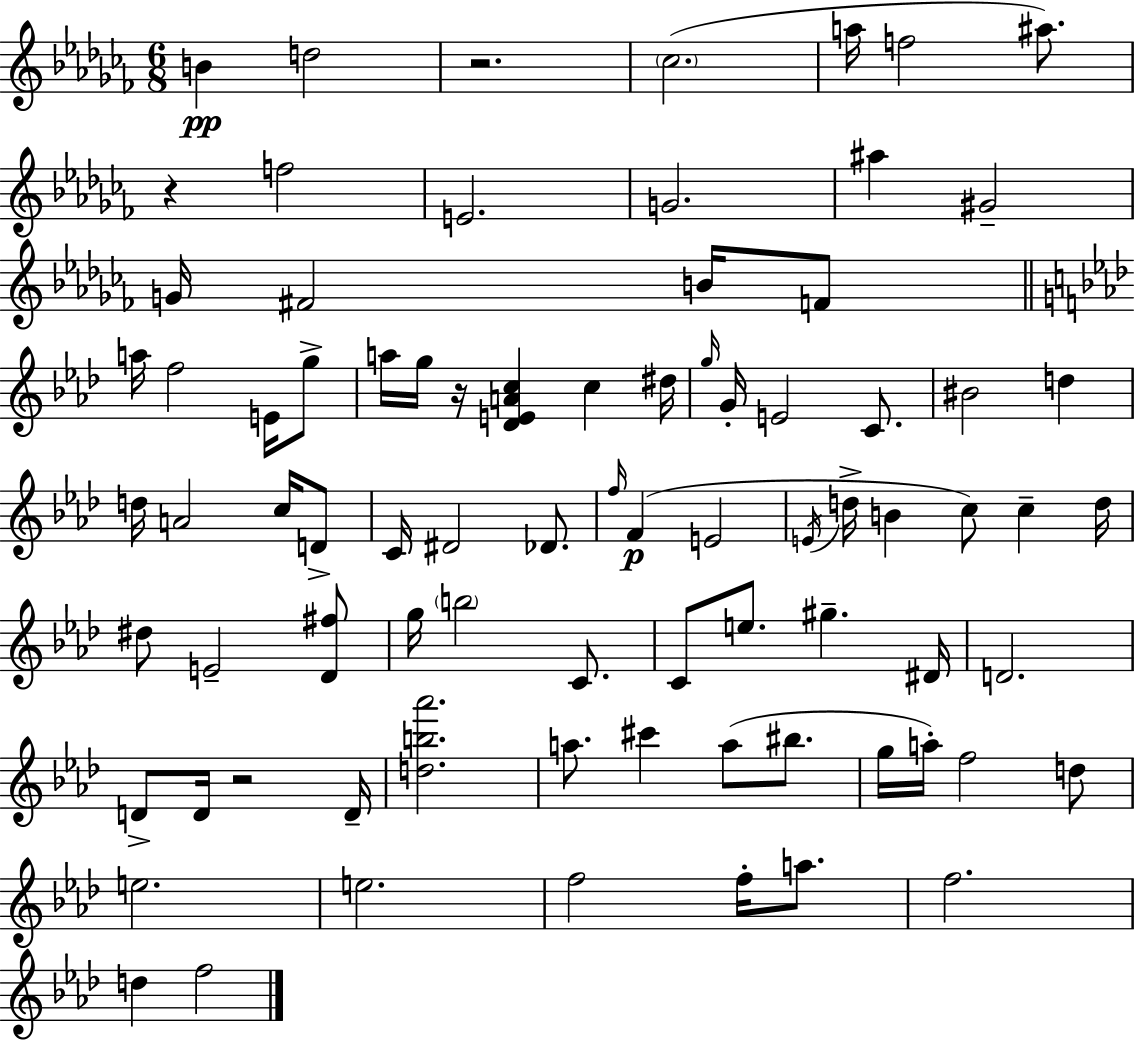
B4/q D5/h R/h. Cb5/h. A5/s F5/h A#5/e. R/q F5/h E4/h. G4/h. A#5/q G#4/h G4/s F#4/h B4/s F4/e A5/s F5/h E4/s G5/e A5/s G5/s R/s [Db4,E4,A4,C5]/q C5/q D#5/s {G5/s} G4/s E4/h C4/e. B#4/h D5/q D5/s A4/h C5/s D4/e C4/s D#4/h Db4/e. {F5/s} F4/q E4/h {E4/s} D5/s B4/q C5/e C5/q D5/s D#5/e E4/h [Db4,F#5]/e G5/s B5/h C4/e. C4/e E5/e. G#5/q. D#4/s D4/h. D4/e D4/s R/h D4/s [D5,B5,Ab6]/h. A5/e. C#6/q A5/e B#5/e. G5/s A5/s F5/h D5/e E5/h. E5/h. F5/h F5/s A5/e. F5/h. D5/q F5/h